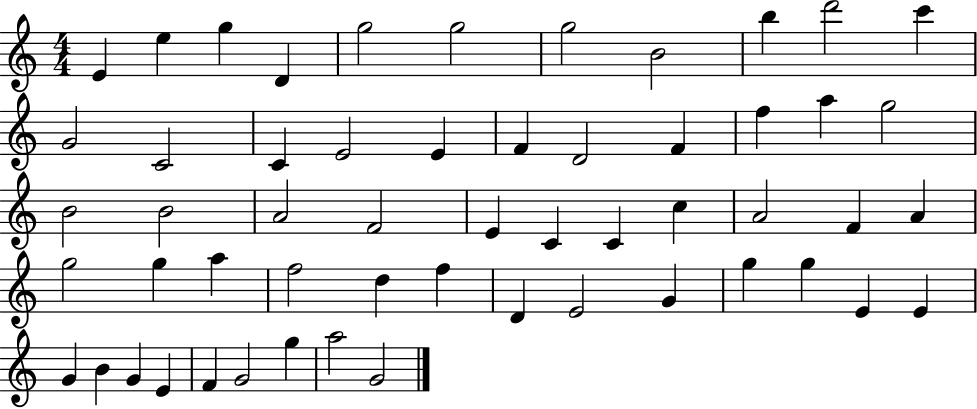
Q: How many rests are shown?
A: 0